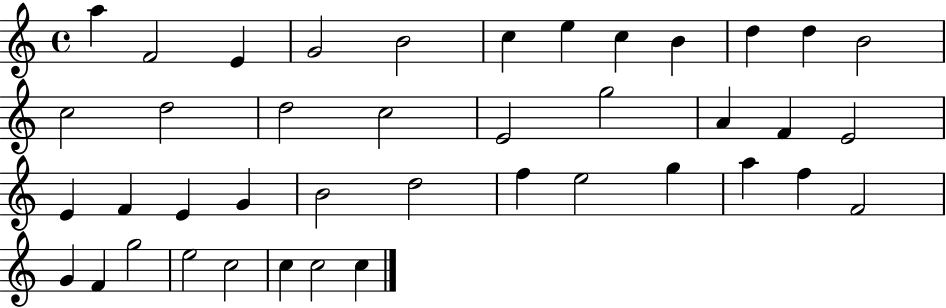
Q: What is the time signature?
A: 4/4